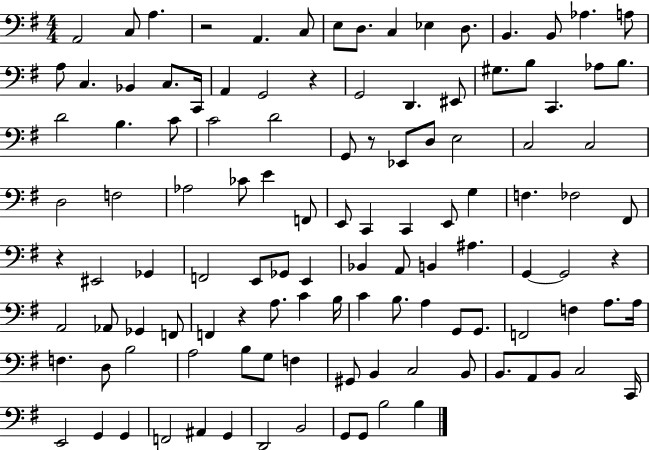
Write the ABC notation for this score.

X:1
T:
M:4/4
L:1/8
K:G clef=bass
A,,4 C, A,3 | z4 A,,3 C, | E, D,3/2 C,2 _E,2 D,3/2 | B,,3 B,, _A,3 =A, |
A, C,3 _B,,2 C,3/2 C,,/2 | A,,2 G,,4 z2 | G,,4 D,,3 ^E,, | ^G,3/2 B, C,,3 _A, B,3/2 |
D4 B,3 C | C4 D4 | G,, z _E,, D, =E,4 | C,4 C,4 |
D,4 =F,4 | _A,4 _C E2 =F,, | E,, C,,2 C,,2 E,, G,2 | =F,3 _F,4 ^F,, |
z2 ^E,,4 _G,,2 | =F,,4 E,, _G,, E,,2 | _B,,2 A,, =B,,2 ^A,3 | G,,2- G,,4 z2 |
A,,4 _A,, _G,,2 =F,, | =F,,2 z2 A,3/2 C2 B,/2 | C2 B,3/2 A,2 G,, G,,3/2 | =F,,4 =F,2 A,3/2 A,/2 |
=F,3 D, B,4 | A,4 B, G, =F,2 | ^G,, B,,2 C,4 B,, | B,,3/2 A,, B,, C,4 C,,/2 |
E,,4 G,,2 G,,2 | =F,,4 ^A,,2 G,,2 | D,,4 B,,4 | G,, G,, B,4 B,2 |]